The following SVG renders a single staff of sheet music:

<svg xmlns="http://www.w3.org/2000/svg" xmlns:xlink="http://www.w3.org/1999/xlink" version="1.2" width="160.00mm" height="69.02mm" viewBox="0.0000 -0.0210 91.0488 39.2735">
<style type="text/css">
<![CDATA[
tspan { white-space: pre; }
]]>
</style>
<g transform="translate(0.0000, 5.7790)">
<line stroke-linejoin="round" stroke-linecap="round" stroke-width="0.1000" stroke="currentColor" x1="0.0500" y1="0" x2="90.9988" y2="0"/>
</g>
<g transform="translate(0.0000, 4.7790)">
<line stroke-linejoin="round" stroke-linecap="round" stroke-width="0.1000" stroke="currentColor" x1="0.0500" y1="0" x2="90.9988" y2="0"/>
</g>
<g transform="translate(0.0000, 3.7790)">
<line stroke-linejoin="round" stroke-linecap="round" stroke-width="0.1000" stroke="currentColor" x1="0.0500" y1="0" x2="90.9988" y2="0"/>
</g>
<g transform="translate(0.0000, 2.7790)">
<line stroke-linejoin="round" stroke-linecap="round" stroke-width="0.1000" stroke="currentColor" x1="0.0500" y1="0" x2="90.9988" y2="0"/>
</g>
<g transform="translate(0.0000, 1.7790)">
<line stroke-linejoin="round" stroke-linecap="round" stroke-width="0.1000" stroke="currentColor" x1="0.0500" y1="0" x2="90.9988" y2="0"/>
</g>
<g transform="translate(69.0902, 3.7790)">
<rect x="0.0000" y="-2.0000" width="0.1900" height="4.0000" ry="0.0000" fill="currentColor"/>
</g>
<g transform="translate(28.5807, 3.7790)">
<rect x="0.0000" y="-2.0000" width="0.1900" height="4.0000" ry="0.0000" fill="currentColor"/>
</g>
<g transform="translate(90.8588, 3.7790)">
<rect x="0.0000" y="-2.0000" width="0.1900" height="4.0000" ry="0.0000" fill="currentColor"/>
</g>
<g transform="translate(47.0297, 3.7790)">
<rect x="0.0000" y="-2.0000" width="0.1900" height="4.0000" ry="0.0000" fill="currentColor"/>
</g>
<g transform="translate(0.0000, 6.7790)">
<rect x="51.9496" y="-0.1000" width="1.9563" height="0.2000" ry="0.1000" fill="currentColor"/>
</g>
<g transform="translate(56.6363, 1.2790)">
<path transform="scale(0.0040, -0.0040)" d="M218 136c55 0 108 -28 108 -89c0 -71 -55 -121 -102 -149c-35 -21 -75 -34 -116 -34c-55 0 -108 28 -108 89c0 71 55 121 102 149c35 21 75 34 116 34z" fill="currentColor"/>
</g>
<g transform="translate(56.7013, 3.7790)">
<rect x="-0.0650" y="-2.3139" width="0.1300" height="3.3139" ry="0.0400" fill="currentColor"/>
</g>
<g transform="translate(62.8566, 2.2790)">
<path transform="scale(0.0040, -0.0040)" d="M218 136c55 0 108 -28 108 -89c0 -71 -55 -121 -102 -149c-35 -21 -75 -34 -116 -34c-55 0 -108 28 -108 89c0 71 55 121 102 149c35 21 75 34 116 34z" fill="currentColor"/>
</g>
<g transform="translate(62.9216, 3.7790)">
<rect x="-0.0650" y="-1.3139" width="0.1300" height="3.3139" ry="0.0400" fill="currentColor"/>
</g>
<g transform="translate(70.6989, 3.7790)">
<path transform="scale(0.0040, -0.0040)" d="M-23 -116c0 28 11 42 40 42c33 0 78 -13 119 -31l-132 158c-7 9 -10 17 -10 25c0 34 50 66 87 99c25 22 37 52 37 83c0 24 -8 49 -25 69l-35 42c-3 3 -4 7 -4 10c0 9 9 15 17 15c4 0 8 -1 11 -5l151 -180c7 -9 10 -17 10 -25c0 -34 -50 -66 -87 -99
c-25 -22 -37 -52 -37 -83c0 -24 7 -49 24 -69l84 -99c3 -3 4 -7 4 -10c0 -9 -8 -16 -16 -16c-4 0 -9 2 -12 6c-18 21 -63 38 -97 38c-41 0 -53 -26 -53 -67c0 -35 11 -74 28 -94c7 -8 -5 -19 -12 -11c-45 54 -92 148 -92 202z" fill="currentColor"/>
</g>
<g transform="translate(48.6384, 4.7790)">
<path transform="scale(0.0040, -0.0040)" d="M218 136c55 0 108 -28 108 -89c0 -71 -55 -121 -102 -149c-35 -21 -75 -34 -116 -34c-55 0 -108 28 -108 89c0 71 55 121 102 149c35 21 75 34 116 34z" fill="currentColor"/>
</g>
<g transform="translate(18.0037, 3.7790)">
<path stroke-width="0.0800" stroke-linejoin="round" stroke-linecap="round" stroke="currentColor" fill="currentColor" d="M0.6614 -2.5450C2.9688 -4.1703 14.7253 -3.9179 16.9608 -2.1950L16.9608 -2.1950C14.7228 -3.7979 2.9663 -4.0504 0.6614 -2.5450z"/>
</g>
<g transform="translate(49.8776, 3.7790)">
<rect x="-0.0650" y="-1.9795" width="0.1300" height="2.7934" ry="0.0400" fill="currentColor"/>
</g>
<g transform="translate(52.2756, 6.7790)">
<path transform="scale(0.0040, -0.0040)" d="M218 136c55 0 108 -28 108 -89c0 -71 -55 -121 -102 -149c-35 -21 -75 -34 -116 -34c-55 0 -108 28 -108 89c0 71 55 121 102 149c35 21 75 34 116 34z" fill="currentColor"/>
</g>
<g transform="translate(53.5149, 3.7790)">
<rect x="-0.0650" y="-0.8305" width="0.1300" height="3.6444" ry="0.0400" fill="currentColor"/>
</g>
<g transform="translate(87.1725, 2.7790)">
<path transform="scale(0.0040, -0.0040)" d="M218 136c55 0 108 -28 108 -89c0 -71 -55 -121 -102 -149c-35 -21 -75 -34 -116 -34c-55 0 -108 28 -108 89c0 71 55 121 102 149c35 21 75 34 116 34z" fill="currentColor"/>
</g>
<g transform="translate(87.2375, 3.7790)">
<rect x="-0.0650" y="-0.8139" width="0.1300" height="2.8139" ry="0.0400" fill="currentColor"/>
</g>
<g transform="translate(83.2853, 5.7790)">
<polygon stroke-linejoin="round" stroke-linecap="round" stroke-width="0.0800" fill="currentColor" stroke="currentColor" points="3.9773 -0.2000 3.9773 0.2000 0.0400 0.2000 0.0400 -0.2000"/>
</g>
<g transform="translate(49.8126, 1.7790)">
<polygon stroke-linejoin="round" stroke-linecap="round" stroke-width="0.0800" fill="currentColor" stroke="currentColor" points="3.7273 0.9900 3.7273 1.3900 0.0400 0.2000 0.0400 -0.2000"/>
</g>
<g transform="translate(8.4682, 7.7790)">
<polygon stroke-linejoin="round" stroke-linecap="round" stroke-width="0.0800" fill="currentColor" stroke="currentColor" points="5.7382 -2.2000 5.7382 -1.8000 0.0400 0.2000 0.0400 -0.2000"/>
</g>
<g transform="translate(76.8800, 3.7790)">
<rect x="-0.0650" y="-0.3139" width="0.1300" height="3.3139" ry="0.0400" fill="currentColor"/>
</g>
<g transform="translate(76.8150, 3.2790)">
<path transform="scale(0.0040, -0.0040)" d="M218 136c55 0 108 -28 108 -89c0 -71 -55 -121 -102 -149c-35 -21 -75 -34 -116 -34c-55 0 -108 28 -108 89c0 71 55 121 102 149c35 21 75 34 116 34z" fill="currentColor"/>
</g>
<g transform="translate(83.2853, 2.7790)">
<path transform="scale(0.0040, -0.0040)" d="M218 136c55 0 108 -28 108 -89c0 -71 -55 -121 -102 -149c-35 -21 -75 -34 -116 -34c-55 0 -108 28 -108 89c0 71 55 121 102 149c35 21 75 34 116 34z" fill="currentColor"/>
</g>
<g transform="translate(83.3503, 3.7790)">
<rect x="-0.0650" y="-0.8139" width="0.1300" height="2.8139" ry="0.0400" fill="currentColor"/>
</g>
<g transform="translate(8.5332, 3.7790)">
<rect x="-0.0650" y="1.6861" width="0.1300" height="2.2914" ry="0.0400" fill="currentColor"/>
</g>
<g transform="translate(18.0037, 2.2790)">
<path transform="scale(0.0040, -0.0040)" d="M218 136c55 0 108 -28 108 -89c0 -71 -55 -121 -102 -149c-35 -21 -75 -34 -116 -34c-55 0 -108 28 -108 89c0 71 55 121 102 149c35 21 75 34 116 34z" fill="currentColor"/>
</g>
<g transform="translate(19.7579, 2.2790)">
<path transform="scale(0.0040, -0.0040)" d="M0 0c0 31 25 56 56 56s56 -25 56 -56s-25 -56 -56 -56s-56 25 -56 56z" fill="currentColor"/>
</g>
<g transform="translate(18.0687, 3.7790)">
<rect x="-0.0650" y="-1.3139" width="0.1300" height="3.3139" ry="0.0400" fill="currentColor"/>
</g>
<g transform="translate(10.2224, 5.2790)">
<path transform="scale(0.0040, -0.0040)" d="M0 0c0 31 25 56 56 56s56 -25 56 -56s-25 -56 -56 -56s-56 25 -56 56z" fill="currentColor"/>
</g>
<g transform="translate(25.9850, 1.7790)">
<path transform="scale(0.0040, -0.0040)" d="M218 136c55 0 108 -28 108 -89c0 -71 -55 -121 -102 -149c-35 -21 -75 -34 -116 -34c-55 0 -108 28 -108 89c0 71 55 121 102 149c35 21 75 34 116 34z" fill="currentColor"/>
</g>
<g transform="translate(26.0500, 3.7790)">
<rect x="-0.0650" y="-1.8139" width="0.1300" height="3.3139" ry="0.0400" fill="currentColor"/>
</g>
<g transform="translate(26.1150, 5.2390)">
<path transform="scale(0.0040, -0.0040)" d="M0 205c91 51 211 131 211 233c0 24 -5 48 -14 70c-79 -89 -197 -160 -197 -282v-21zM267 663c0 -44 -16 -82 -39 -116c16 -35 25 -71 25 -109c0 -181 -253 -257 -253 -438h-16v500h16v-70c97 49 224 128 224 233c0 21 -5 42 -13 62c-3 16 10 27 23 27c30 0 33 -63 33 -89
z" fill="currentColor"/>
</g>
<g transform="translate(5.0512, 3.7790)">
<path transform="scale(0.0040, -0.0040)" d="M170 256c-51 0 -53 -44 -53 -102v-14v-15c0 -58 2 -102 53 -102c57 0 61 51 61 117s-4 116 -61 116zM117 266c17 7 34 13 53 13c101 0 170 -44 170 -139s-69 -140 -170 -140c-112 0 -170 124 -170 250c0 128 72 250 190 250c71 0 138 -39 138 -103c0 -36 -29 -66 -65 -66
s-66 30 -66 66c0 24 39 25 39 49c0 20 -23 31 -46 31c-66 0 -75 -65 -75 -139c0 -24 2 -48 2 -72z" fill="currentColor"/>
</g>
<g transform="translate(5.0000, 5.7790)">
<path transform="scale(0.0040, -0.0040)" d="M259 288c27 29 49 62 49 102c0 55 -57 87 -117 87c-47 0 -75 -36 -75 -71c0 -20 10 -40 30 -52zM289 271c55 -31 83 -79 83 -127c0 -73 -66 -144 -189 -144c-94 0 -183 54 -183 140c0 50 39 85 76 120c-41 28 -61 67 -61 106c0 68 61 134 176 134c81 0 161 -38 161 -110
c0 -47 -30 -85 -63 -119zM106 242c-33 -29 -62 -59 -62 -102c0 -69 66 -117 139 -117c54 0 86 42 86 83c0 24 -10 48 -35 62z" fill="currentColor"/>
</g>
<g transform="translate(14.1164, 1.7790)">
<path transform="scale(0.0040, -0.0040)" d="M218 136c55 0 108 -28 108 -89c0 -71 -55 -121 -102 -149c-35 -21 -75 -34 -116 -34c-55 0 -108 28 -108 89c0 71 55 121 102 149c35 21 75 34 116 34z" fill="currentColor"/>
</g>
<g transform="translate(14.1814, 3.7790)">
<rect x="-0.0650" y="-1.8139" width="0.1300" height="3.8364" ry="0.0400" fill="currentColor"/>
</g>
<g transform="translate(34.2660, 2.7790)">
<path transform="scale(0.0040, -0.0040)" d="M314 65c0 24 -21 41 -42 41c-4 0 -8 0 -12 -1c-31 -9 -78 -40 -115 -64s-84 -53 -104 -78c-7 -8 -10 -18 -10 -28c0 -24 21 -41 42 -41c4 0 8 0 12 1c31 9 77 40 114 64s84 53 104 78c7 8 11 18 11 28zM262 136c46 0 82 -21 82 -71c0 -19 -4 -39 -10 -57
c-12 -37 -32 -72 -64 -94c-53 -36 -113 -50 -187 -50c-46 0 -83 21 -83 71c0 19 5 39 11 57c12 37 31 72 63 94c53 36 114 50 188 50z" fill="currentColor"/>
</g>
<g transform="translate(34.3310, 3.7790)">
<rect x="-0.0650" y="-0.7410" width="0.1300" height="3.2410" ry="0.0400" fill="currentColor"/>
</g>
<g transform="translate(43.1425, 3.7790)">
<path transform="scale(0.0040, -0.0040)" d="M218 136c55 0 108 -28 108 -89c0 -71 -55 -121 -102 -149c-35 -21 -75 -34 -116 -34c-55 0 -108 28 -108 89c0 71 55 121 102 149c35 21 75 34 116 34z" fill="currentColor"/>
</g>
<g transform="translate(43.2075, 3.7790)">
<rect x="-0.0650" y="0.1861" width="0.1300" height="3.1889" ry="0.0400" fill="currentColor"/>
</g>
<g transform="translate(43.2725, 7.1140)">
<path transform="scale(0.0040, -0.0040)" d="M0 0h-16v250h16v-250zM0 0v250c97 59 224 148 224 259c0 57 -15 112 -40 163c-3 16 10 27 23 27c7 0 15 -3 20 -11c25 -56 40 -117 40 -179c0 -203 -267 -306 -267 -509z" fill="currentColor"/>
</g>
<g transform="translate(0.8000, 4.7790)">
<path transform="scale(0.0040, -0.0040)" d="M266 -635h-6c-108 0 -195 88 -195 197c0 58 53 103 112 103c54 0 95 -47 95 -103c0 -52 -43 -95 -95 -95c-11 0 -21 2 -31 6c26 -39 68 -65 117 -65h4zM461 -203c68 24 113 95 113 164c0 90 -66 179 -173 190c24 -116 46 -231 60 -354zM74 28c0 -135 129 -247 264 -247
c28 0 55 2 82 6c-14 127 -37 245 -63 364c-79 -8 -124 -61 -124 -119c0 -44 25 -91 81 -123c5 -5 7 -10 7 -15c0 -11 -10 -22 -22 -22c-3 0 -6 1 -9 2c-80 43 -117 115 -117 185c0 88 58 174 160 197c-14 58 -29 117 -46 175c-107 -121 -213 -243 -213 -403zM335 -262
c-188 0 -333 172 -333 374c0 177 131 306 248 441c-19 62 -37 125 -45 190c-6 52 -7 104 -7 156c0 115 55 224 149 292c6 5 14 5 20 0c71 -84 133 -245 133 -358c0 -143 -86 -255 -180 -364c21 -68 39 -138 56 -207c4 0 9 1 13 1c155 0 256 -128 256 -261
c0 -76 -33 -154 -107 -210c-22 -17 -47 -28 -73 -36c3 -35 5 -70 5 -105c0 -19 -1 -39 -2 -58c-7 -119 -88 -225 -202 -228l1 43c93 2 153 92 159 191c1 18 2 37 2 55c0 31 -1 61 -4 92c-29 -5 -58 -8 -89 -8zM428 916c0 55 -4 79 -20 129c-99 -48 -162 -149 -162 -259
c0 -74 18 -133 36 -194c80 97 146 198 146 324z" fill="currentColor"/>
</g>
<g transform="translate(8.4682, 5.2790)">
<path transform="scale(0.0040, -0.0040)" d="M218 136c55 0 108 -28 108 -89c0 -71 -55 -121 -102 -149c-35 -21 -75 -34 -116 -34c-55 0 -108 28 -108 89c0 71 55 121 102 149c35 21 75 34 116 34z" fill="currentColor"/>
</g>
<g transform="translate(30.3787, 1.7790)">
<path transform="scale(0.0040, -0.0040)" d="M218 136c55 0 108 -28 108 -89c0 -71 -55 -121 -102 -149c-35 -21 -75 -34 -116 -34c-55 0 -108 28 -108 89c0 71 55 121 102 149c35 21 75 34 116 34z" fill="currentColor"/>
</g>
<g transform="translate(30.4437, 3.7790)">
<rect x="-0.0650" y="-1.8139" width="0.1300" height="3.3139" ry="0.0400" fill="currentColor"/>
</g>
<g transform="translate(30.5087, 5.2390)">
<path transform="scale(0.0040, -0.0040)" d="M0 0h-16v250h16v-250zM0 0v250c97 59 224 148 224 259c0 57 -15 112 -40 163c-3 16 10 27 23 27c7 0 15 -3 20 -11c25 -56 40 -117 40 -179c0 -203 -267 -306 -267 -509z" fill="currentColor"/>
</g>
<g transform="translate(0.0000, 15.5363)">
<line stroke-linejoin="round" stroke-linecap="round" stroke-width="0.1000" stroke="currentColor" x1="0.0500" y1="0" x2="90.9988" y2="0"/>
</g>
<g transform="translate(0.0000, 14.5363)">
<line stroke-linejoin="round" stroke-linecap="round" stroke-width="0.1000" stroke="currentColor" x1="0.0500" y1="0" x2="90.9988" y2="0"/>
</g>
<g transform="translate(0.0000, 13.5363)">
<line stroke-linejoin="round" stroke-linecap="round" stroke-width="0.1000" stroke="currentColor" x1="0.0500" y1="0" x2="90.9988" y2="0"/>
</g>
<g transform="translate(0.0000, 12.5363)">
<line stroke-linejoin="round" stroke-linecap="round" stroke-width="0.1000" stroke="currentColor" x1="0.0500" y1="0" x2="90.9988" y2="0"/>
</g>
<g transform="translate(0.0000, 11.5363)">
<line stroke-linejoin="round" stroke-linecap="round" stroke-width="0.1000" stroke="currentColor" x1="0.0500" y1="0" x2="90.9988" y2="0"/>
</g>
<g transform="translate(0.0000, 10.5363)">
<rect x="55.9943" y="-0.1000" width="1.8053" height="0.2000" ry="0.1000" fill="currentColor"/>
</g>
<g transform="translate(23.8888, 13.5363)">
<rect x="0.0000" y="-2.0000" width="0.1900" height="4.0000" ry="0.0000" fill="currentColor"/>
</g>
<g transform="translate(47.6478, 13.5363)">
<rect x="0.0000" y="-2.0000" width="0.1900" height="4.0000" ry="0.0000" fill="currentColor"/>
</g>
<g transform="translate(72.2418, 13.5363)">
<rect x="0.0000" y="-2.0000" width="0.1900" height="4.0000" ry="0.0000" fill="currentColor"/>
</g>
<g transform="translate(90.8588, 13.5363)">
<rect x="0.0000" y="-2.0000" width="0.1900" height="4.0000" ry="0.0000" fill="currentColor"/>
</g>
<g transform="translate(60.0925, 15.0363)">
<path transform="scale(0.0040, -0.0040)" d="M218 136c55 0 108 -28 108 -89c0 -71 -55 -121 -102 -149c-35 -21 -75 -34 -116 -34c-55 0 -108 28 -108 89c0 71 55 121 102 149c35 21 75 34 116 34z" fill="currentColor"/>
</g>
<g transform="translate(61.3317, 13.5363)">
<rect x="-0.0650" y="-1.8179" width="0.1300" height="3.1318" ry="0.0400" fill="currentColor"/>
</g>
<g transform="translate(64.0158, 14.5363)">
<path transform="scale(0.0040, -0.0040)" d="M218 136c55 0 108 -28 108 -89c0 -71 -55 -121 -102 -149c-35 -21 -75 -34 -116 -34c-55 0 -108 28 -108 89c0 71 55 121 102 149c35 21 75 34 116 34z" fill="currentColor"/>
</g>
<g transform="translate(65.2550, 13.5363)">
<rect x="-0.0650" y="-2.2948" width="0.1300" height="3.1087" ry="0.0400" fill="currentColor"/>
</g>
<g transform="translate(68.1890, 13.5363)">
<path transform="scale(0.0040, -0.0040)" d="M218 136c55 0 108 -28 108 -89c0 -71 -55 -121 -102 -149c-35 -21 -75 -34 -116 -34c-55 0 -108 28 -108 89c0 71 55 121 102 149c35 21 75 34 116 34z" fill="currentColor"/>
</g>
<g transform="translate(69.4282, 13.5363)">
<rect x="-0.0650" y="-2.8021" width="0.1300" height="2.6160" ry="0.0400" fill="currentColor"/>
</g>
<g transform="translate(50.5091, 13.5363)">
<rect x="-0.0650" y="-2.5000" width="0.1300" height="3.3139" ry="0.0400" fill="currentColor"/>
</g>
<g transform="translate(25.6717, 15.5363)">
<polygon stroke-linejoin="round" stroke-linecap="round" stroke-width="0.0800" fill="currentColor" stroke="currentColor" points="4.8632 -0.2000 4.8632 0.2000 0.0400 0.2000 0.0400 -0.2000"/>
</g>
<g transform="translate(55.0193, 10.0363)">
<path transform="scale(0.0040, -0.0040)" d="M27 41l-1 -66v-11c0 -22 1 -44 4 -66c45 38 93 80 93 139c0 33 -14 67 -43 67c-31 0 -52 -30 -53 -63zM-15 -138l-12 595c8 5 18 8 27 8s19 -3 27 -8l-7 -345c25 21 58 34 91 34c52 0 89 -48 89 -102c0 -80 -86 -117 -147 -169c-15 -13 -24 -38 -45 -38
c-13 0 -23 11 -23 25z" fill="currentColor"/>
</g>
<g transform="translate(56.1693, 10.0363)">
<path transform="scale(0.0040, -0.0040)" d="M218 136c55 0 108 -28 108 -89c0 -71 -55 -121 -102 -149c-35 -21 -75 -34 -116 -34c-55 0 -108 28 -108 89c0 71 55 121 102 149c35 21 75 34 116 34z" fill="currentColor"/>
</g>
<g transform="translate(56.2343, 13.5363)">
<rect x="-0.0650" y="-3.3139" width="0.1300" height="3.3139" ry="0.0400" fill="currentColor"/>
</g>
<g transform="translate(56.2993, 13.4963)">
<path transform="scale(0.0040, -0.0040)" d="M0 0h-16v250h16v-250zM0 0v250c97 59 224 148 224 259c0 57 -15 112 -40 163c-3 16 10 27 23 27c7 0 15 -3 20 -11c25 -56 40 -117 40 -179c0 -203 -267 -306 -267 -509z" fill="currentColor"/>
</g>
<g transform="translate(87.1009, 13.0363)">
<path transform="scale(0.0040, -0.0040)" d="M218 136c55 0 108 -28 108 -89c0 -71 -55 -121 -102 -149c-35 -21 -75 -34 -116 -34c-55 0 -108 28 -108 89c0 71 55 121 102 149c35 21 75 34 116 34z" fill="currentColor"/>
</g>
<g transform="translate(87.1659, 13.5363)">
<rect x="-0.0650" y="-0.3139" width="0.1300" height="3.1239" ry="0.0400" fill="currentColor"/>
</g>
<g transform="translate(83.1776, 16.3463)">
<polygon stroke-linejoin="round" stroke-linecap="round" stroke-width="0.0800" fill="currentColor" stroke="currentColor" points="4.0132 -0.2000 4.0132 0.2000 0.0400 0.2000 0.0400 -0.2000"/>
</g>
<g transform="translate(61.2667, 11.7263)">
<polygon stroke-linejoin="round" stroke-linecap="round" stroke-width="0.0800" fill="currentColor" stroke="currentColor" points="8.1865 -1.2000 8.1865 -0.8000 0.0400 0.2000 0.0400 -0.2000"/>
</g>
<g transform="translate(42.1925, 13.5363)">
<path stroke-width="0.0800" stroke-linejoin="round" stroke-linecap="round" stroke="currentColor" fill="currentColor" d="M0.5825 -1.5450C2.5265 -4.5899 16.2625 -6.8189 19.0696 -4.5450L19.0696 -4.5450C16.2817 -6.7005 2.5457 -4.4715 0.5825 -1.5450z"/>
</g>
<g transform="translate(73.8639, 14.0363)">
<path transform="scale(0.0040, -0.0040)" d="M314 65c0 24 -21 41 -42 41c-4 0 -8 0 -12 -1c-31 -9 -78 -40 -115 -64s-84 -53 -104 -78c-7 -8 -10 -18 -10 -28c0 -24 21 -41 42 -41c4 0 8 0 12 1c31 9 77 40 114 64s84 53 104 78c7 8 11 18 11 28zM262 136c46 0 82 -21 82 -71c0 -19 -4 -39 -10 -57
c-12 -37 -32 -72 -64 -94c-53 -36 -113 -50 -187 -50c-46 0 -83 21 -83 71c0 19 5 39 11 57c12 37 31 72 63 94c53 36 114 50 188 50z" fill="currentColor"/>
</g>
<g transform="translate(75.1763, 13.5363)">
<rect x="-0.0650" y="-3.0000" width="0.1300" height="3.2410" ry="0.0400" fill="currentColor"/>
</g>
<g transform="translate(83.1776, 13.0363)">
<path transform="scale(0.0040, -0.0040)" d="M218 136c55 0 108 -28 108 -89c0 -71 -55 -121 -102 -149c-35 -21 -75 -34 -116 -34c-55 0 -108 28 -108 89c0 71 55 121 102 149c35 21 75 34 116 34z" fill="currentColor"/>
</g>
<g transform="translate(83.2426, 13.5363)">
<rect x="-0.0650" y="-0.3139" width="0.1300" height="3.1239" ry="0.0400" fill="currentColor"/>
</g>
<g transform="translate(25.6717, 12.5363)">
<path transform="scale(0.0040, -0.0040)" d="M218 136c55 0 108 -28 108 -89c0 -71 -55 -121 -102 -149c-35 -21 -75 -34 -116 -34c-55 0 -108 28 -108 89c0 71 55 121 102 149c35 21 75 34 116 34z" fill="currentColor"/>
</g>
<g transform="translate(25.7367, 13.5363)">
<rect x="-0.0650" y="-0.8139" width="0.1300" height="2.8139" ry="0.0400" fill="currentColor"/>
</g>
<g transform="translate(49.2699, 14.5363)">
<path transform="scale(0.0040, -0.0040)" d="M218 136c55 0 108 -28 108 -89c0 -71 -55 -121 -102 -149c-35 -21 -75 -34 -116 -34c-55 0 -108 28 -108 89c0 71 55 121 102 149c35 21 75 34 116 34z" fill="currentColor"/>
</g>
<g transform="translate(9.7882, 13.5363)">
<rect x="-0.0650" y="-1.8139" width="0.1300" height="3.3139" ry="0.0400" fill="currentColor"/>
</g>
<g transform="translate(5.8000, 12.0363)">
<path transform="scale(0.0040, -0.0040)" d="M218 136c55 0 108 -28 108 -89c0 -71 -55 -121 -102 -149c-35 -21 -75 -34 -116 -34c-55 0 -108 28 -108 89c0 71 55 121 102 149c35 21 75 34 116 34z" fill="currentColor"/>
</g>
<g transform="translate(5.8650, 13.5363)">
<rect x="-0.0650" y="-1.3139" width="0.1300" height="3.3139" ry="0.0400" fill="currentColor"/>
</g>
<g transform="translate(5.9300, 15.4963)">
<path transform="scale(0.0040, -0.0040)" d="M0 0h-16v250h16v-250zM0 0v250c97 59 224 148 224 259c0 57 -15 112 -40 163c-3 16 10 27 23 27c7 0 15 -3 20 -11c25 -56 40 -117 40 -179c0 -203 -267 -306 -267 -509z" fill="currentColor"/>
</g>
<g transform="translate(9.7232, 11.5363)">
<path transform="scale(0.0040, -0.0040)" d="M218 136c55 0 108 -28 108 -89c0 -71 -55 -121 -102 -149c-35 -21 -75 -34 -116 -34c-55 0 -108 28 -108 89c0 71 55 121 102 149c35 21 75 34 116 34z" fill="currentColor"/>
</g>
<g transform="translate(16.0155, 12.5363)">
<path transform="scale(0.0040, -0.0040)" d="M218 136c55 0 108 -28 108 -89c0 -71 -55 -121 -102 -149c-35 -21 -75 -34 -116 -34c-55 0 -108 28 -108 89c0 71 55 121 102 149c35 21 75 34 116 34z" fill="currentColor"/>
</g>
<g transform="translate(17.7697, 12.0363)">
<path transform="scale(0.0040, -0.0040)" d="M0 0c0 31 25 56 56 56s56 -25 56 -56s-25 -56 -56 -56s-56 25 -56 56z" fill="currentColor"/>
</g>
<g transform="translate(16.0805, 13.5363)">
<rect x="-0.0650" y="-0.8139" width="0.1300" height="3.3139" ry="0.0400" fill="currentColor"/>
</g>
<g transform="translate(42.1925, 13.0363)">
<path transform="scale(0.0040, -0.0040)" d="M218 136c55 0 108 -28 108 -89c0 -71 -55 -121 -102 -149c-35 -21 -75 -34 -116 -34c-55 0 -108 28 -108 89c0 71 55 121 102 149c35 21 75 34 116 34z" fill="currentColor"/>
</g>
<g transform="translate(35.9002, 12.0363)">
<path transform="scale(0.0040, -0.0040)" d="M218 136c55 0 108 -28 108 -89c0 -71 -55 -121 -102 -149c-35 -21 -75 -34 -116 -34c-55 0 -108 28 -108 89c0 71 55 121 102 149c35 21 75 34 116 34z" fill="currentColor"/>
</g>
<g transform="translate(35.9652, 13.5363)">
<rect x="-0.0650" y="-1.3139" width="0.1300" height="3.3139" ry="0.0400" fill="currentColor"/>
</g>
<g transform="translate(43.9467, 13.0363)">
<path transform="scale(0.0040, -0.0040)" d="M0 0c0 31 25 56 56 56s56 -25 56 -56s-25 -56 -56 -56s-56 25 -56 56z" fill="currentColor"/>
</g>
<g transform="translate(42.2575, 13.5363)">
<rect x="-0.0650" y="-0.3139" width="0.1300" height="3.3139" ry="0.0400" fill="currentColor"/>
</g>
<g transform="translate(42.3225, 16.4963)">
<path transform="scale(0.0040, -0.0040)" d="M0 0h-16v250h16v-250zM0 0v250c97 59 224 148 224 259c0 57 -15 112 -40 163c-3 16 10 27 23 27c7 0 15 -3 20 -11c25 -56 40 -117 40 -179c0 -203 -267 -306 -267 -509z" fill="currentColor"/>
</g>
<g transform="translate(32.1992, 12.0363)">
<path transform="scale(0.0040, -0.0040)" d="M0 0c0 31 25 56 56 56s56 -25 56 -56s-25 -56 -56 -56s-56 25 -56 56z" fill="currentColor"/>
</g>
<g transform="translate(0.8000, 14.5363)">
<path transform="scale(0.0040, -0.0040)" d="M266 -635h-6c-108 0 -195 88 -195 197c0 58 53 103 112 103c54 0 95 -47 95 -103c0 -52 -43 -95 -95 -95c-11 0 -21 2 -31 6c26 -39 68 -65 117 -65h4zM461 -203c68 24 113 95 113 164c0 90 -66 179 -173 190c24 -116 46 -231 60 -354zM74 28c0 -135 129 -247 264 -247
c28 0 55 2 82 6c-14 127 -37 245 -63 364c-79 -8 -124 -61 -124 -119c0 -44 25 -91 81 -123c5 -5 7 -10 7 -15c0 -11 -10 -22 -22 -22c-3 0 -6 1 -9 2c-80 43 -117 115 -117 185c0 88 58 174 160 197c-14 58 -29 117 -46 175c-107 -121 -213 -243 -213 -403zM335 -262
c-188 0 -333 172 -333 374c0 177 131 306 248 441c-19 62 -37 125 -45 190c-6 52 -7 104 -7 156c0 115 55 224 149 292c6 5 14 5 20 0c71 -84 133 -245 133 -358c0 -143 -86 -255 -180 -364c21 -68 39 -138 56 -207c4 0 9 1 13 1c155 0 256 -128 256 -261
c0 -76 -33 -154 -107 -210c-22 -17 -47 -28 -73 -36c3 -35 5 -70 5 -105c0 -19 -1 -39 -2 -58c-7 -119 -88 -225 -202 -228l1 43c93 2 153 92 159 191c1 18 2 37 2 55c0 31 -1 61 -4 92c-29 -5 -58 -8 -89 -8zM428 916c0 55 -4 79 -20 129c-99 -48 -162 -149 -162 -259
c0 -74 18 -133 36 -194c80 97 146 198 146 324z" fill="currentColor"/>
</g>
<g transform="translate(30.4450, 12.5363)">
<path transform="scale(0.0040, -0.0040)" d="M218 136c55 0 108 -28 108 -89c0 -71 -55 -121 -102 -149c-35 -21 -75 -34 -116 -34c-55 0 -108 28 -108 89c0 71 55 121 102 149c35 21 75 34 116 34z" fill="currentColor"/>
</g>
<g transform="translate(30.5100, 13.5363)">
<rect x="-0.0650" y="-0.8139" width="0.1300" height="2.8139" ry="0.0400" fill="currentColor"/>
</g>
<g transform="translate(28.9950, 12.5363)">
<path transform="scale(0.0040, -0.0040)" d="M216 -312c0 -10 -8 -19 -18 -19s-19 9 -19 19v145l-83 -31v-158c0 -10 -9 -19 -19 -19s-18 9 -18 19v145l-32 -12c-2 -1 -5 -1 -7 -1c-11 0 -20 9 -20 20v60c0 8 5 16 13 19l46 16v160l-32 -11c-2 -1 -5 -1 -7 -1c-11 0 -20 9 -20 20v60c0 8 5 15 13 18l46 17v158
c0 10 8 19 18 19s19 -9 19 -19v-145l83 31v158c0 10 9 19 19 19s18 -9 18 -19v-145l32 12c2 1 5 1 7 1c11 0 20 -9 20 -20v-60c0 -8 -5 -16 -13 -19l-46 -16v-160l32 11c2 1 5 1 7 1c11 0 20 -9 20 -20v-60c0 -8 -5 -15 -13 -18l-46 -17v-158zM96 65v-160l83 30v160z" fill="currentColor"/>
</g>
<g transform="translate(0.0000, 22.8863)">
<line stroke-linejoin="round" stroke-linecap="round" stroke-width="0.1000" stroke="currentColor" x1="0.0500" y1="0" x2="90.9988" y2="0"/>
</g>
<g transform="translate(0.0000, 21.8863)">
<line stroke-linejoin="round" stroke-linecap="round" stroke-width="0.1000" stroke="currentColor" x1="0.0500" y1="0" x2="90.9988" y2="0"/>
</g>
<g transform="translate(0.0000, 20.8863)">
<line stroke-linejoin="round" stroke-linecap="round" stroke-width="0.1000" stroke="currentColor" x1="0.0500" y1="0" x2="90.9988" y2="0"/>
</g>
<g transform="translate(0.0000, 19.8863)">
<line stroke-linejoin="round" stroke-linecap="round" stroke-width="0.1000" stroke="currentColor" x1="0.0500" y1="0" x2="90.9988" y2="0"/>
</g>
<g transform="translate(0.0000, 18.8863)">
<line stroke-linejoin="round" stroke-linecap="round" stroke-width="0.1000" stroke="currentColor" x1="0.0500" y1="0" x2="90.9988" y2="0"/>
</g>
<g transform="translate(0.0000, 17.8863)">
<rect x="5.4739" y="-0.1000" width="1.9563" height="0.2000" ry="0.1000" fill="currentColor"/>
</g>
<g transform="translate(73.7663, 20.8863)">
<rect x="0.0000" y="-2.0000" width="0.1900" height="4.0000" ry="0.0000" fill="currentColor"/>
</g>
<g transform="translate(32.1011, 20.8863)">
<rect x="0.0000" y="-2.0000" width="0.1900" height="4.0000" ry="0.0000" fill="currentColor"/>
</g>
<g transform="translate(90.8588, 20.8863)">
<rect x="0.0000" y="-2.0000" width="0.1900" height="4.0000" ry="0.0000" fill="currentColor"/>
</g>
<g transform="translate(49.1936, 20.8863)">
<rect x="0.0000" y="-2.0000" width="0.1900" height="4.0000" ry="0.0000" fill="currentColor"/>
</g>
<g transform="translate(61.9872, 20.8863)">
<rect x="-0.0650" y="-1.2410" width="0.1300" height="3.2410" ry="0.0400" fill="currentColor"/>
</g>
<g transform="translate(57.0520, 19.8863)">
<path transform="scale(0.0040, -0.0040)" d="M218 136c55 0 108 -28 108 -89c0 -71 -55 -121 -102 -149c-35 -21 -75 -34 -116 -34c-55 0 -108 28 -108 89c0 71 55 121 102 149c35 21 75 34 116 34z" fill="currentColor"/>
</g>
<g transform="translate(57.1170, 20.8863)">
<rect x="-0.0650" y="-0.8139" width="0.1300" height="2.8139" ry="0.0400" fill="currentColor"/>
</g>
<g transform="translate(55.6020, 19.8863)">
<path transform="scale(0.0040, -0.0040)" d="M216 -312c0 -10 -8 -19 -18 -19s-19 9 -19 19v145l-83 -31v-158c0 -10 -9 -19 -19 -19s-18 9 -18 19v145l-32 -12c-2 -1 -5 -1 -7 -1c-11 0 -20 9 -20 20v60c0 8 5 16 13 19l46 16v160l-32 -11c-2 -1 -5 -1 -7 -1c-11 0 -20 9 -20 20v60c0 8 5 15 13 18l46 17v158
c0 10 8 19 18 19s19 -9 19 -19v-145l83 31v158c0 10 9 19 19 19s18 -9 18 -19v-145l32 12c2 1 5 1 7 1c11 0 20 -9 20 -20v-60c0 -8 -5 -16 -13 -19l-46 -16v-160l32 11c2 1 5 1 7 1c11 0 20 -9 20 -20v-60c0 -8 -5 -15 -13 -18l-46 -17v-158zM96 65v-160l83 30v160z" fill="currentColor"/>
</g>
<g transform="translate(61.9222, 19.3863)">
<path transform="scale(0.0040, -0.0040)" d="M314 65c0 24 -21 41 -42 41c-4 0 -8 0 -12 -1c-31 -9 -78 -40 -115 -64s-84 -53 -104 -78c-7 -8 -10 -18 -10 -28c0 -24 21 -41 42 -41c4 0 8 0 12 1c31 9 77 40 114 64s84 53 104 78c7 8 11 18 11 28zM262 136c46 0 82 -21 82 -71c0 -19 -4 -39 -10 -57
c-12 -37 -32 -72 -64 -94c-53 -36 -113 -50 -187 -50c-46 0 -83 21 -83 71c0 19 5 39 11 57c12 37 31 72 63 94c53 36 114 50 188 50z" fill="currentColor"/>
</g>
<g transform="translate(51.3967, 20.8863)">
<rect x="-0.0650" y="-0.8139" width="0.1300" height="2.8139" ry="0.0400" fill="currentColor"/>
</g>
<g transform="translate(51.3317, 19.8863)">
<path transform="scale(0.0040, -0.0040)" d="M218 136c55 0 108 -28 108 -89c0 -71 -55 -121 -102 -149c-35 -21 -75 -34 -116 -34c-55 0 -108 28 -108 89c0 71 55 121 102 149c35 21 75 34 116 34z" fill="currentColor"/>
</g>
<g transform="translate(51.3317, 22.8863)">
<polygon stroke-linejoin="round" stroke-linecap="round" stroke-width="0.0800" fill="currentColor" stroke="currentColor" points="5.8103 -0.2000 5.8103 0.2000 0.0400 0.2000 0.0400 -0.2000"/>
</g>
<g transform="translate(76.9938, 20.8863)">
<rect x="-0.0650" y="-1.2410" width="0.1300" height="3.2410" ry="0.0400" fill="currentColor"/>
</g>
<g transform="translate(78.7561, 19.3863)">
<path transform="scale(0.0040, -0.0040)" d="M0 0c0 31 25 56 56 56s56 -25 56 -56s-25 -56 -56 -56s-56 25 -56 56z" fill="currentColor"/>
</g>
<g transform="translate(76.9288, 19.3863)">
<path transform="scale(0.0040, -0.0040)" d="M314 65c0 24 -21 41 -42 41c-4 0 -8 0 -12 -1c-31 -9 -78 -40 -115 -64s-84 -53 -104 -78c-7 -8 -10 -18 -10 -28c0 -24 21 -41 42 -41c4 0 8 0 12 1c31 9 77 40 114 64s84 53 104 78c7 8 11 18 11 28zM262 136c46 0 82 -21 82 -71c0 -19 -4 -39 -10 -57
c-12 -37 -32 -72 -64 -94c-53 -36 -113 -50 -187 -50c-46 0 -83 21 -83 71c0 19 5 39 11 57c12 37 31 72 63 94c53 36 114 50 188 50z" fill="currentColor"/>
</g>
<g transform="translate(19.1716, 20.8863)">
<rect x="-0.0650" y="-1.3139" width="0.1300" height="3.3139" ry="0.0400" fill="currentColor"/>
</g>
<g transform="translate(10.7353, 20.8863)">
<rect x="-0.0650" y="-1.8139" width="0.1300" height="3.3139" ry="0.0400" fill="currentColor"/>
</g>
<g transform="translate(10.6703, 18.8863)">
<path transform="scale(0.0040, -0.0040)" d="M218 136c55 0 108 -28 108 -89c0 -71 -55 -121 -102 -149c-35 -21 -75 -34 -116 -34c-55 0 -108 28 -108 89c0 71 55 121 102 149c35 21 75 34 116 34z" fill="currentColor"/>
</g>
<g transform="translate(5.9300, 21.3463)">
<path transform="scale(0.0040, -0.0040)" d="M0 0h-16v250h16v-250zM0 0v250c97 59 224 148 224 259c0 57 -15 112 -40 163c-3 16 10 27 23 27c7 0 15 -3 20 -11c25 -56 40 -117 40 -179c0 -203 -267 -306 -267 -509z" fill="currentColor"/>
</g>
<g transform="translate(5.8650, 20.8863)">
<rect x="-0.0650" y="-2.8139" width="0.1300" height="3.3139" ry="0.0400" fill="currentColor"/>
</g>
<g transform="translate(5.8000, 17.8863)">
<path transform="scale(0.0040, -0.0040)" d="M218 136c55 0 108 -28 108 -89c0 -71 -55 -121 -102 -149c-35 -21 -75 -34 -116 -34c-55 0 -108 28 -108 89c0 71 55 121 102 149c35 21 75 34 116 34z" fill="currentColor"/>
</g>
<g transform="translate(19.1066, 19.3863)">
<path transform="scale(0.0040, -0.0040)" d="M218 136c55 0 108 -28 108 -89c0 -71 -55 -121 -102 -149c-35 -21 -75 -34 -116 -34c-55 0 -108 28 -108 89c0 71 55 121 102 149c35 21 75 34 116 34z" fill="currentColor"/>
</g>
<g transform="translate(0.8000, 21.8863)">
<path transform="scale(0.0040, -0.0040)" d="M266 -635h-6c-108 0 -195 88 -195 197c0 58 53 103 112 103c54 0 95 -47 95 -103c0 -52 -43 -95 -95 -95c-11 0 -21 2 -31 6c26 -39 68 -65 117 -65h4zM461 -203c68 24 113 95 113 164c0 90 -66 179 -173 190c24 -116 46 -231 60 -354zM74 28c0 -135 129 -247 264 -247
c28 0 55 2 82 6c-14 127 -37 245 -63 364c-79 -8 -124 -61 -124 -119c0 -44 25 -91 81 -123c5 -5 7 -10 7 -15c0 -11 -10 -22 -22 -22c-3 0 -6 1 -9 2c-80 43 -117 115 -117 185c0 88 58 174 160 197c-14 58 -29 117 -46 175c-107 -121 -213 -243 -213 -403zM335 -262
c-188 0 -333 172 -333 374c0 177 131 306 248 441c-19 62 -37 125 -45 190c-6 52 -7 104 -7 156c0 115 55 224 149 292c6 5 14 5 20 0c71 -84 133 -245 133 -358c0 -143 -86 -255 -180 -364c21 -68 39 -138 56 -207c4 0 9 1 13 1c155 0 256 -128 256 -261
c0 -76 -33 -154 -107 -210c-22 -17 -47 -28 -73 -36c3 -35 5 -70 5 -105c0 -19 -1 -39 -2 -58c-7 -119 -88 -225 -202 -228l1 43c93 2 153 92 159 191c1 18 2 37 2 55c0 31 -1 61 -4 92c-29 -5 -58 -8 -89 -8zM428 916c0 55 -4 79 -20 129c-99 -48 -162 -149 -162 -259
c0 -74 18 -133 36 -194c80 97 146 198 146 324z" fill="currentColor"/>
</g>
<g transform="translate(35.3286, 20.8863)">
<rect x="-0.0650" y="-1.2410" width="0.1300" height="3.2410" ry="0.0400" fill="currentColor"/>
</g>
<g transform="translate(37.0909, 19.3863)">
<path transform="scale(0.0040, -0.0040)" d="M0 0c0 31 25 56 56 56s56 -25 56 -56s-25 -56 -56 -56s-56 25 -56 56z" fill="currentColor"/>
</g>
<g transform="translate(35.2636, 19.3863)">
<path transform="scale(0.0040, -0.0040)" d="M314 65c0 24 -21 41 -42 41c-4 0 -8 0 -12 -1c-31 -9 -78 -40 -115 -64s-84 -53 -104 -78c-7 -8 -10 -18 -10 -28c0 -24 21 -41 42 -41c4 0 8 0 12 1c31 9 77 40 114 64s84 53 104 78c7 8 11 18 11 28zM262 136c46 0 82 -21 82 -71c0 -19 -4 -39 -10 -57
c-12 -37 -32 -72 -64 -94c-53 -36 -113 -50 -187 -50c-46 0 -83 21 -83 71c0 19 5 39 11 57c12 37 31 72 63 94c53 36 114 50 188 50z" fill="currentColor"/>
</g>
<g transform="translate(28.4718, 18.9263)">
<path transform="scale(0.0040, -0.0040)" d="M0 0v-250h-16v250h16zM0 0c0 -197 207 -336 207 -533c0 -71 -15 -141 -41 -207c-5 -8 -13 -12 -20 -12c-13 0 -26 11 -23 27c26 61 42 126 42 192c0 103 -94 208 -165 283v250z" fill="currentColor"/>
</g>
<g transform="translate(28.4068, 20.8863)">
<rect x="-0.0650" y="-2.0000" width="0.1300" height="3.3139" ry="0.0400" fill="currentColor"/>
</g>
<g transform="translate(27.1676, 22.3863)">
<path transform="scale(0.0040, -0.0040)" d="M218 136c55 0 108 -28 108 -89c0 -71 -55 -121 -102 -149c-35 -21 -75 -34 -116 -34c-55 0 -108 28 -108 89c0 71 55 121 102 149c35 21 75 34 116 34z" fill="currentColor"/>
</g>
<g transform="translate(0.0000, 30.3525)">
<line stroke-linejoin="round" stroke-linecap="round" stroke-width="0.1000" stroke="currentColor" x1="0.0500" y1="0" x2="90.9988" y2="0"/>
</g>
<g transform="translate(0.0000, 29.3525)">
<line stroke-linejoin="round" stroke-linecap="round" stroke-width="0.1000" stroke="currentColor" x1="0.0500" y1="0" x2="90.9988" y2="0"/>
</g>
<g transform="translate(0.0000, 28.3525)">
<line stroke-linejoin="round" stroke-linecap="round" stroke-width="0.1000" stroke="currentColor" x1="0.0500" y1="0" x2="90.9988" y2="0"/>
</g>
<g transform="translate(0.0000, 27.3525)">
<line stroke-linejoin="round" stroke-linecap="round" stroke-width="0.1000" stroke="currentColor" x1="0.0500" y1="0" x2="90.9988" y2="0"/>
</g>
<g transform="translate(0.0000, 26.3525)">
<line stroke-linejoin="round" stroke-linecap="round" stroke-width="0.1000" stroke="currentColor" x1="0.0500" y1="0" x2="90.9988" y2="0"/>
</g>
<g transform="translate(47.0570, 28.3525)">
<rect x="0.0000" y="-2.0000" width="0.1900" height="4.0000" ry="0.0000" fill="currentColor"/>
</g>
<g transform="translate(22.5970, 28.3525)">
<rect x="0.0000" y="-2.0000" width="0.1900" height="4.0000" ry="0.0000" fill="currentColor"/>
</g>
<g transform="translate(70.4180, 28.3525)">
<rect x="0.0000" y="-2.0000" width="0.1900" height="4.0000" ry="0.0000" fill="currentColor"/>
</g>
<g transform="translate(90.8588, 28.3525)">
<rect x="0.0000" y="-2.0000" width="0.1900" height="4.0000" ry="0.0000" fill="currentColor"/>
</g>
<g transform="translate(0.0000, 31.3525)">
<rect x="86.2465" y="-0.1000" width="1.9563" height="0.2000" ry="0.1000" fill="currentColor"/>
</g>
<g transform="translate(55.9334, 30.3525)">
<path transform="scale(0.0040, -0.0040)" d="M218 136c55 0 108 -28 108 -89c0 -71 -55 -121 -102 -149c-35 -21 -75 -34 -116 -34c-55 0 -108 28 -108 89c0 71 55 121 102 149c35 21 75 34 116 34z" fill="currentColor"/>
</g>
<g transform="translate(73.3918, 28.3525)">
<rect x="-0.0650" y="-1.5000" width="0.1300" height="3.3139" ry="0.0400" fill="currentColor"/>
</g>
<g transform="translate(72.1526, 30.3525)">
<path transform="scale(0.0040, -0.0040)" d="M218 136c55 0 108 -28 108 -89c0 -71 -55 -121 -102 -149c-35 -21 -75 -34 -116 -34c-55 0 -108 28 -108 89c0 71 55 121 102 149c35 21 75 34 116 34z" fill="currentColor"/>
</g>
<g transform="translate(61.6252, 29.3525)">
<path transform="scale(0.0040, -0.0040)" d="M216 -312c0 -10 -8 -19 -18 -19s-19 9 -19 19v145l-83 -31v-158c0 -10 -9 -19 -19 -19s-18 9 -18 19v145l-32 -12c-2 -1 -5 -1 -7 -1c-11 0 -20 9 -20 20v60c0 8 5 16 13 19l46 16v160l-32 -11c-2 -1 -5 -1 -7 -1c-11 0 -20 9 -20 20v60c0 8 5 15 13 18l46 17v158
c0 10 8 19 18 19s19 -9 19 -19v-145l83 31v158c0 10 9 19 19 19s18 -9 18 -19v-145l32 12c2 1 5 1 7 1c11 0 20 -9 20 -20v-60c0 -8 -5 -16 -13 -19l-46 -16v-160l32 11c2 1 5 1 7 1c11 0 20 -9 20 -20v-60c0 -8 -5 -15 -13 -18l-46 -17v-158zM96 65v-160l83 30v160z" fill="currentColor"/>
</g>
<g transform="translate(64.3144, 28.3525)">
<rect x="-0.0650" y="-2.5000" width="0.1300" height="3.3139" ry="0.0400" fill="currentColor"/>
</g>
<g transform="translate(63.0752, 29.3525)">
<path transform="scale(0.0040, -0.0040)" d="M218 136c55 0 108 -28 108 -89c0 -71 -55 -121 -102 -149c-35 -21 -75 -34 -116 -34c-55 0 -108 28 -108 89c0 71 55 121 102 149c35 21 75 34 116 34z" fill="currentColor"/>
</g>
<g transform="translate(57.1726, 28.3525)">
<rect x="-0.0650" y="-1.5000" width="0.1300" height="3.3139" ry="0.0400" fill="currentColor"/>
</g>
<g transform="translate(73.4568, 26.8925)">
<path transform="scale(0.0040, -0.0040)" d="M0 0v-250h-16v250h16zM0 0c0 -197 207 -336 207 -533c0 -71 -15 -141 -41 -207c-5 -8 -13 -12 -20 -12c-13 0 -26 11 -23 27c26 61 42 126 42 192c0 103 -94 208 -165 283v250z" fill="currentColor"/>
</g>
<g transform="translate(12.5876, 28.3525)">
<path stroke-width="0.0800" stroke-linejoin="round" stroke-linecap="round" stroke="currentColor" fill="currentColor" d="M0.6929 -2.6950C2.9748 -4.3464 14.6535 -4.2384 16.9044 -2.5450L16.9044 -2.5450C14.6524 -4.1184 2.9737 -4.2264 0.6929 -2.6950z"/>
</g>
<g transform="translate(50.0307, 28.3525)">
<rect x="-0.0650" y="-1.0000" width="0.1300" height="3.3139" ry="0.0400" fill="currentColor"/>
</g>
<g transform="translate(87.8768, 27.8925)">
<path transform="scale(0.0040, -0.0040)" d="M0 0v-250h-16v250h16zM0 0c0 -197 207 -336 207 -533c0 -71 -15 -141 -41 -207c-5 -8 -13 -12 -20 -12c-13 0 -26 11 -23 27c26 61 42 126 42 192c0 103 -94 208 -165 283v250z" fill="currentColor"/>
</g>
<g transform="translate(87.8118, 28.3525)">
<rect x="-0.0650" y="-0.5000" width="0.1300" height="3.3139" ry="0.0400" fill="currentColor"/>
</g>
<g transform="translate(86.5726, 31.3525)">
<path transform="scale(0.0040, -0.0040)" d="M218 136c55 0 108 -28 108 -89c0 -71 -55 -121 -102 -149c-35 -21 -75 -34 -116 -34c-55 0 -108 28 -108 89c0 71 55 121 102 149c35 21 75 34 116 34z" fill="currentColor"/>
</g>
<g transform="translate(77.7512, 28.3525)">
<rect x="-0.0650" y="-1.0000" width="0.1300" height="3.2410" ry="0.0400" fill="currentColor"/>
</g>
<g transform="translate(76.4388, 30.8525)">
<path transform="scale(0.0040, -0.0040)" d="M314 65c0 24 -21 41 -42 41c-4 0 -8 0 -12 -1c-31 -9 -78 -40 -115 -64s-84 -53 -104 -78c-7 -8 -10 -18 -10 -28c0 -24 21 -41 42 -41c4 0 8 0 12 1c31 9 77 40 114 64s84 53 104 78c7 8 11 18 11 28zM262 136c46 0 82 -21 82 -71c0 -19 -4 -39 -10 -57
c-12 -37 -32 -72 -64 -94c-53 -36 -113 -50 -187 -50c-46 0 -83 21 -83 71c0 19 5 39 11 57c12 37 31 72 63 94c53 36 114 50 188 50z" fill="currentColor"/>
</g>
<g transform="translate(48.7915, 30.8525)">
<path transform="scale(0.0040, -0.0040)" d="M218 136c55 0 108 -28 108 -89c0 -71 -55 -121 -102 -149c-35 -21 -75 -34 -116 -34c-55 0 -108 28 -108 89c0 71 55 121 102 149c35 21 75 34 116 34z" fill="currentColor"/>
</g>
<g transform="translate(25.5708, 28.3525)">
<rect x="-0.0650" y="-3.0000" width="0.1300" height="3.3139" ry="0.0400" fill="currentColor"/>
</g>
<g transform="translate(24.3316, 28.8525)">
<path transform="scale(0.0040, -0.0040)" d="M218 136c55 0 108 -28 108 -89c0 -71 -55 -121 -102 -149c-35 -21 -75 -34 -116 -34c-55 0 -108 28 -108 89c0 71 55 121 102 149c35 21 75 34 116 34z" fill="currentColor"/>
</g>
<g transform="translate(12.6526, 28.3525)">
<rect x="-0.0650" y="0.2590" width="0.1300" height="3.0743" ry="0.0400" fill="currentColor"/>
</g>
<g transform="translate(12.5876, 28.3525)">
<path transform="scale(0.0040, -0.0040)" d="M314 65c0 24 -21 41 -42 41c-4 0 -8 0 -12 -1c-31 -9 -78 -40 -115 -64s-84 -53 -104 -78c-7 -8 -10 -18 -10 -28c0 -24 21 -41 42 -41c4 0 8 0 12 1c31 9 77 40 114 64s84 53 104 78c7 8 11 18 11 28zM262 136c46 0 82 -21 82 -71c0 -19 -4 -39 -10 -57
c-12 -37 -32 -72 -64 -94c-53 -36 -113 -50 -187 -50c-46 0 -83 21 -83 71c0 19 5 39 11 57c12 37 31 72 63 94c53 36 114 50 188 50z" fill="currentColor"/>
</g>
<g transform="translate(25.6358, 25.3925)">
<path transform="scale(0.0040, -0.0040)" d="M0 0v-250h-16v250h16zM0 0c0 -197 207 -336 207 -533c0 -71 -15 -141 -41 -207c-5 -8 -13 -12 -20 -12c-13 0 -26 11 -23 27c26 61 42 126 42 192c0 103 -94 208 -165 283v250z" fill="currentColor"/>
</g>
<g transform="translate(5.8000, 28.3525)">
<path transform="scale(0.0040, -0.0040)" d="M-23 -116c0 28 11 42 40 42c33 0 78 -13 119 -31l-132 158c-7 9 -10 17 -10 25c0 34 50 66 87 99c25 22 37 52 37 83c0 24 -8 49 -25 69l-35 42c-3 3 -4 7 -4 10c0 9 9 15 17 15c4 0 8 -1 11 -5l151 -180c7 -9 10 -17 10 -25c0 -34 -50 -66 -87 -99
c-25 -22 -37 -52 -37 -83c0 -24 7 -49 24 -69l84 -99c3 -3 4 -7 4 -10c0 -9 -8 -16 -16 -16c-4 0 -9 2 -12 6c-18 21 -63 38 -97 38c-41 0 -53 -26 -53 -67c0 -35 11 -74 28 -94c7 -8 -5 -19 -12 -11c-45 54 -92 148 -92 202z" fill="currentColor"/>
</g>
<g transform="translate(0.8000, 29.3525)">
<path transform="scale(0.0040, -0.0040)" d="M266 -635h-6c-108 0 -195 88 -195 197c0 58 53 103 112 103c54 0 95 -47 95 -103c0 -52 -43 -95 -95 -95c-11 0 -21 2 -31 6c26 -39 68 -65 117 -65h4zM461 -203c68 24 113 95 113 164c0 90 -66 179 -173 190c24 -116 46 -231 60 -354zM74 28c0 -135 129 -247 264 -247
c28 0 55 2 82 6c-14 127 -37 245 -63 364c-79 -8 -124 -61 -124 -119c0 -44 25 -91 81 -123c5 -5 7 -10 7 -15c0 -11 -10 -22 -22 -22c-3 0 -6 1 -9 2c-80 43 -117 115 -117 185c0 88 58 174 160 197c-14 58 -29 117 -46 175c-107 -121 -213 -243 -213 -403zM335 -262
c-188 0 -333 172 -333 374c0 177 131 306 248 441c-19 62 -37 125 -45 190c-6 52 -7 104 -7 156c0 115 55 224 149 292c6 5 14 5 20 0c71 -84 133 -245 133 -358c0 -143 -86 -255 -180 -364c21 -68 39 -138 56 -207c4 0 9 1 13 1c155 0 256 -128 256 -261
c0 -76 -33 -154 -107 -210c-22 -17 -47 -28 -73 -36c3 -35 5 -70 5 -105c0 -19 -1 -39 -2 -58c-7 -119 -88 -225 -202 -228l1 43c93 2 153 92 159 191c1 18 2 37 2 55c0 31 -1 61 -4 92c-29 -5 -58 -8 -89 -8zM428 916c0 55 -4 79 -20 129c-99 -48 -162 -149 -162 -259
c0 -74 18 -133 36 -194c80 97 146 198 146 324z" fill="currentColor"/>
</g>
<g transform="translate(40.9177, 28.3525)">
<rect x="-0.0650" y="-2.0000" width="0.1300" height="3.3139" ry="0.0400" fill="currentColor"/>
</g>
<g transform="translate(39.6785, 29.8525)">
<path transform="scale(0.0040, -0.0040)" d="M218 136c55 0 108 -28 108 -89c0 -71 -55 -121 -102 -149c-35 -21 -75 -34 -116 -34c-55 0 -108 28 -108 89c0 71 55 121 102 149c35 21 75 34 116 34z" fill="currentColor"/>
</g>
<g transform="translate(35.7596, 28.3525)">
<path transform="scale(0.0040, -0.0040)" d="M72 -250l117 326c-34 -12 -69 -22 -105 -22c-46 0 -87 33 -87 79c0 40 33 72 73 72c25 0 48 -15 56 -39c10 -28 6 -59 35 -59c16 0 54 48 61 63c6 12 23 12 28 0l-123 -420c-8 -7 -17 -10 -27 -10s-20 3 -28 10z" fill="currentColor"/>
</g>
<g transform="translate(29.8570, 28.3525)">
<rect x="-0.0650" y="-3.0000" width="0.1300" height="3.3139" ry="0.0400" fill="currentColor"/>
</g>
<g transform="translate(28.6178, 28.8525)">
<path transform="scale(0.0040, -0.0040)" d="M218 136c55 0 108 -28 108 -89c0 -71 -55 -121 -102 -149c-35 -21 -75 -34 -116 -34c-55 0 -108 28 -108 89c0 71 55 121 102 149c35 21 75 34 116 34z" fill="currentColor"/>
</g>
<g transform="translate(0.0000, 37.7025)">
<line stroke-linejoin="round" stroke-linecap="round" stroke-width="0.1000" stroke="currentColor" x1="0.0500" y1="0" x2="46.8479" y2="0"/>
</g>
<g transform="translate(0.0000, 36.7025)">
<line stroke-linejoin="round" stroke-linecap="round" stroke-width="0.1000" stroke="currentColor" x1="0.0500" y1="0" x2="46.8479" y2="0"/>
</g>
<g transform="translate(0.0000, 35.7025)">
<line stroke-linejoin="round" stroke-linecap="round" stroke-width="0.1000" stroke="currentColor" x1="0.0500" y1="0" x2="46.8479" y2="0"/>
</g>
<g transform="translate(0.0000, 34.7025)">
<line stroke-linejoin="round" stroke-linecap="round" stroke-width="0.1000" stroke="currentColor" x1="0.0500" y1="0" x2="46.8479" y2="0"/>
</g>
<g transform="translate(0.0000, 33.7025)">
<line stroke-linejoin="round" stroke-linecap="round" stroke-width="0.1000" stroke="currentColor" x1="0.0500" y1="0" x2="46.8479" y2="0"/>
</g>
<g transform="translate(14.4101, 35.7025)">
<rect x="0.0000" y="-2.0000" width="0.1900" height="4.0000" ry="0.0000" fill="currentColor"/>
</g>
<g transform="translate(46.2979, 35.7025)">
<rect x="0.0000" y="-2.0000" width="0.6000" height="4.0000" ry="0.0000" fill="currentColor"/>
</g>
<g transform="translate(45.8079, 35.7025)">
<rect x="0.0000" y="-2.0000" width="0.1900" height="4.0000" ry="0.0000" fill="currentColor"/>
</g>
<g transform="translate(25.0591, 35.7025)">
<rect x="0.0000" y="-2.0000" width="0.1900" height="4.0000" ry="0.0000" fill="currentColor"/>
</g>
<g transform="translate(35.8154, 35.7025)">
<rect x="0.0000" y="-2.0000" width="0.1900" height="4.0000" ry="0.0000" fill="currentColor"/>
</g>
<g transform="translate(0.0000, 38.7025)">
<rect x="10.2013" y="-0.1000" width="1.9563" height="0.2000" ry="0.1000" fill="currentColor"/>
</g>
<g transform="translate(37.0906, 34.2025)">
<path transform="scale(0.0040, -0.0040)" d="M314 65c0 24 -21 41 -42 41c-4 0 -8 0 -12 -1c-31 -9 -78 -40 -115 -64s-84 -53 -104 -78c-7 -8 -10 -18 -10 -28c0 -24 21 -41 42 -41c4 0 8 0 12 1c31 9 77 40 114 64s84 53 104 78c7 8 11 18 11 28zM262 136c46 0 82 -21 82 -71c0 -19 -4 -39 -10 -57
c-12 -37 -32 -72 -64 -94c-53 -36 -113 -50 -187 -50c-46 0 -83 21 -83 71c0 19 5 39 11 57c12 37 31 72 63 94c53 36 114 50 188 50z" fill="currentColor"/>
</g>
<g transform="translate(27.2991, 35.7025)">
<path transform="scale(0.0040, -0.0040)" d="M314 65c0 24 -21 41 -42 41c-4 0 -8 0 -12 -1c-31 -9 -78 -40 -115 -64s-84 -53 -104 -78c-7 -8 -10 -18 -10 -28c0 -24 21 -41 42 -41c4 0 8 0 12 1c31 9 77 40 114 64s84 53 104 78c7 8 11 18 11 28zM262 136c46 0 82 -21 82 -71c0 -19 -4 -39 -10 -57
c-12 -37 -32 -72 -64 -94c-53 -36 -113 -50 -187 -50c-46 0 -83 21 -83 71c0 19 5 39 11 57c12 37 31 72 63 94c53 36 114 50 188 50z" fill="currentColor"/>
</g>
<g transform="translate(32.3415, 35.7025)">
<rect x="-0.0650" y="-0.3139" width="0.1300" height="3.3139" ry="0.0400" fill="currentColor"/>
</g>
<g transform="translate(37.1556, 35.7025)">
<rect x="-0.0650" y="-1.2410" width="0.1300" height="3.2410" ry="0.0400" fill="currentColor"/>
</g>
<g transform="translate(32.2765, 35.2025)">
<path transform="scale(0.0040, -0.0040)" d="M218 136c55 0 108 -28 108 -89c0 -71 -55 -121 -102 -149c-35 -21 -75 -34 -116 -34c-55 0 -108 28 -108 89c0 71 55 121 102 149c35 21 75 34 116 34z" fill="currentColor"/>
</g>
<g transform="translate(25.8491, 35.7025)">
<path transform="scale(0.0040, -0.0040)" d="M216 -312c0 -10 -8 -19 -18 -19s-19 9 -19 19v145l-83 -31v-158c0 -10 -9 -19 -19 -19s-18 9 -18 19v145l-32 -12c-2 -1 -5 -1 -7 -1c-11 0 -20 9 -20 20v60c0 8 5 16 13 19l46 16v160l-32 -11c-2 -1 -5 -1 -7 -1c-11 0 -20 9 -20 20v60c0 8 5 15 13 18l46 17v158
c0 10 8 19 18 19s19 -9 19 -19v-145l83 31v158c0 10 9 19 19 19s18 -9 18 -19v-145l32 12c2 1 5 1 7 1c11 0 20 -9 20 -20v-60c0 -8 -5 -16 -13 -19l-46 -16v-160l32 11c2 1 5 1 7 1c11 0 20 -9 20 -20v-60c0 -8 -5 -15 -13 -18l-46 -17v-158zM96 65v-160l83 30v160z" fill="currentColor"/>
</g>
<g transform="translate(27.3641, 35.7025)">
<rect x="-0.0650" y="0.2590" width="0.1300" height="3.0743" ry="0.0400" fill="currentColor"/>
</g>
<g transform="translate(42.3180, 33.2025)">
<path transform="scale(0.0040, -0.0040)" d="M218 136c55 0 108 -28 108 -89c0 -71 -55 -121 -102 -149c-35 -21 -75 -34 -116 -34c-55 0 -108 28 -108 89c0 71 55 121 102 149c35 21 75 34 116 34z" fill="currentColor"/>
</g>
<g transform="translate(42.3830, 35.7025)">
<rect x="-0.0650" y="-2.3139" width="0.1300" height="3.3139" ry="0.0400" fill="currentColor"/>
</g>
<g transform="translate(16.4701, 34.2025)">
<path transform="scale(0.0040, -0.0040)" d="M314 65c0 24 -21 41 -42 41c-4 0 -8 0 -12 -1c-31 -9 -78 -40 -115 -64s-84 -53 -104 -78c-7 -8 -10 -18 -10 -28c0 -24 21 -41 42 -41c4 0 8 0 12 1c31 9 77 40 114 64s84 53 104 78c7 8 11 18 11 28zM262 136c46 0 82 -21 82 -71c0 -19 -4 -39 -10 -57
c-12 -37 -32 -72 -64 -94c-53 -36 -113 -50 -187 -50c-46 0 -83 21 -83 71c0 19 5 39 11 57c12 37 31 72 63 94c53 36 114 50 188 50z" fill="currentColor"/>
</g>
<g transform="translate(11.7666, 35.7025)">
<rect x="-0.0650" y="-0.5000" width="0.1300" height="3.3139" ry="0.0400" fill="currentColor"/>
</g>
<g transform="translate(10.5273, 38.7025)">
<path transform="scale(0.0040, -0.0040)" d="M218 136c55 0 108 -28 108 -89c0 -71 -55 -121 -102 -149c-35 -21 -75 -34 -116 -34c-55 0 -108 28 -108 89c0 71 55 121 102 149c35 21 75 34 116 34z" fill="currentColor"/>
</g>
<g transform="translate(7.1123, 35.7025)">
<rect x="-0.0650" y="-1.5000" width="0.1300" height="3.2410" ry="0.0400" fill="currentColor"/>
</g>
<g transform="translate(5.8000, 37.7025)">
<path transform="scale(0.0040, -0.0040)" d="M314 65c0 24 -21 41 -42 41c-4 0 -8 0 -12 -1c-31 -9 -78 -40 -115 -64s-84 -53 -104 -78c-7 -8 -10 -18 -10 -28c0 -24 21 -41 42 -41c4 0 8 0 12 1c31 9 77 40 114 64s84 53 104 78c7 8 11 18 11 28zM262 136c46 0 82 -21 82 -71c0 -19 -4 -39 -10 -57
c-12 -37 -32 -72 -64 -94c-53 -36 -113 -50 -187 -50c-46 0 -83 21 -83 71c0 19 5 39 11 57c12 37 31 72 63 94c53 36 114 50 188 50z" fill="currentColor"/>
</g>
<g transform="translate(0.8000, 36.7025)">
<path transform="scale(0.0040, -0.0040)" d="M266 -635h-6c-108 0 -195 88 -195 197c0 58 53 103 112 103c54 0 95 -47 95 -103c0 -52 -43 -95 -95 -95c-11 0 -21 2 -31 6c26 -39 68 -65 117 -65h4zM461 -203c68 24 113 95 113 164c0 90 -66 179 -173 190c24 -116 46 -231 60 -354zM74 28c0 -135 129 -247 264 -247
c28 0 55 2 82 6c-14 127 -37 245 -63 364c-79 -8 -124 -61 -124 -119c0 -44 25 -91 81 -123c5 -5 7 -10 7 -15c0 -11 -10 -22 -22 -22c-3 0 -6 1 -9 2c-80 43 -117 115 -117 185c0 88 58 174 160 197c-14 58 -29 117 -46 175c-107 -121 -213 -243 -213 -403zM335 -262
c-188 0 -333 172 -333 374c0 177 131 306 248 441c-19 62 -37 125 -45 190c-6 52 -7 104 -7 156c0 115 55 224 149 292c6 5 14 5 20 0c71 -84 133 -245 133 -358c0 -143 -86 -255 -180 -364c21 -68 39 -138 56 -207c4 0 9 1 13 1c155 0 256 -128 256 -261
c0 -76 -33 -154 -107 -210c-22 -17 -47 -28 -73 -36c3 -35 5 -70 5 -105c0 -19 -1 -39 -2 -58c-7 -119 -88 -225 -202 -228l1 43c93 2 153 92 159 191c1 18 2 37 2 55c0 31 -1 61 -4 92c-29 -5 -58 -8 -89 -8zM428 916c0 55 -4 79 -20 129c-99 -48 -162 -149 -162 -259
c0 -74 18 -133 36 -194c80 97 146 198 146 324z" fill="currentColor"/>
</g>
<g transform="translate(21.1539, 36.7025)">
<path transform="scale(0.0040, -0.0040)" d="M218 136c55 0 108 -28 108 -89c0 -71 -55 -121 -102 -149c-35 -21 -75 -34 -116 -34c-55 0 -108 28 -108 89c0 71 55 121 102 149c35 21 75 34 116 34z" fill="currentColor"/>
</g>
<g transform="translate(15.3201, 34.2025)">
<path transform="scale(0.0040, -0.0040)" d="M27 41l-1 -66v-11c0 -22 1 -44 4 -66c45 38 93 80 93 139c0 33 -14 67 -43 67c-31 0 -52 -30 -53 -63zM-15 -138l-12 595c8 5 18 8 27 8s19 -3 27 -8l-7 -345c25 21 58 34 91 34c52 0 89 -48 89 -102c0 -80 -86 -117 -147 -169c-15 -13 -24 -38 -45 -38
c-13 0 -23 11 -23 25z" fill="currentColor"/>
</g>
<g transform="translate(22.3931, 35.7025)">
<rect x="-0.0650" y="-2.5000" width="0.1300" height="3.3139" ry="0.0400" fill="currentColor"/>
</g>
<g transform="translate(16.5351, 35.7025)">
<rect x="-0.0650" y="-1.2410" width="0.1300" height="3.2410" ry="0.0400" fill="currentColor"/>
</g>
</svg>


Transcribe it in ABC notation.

X:1
T:
M:6/8
L:1/8
K:C
F3/2 f (e3 f/2 | f d4) B | G C g2 e2 | z2 c2 d d |
e f2 d3 | d ^d3/2 e2 (c3/2 | G2 _b F) G =B | A4 c c |
a f2 e2 F | e6 | d ^d e4 | e6 |
z2 (B4 | A A2) z F2 | D2 E2 ^G2 | E D4 C |
E4 C2 | _e4 G2 | ^B4 c2 | e4 g2 |]